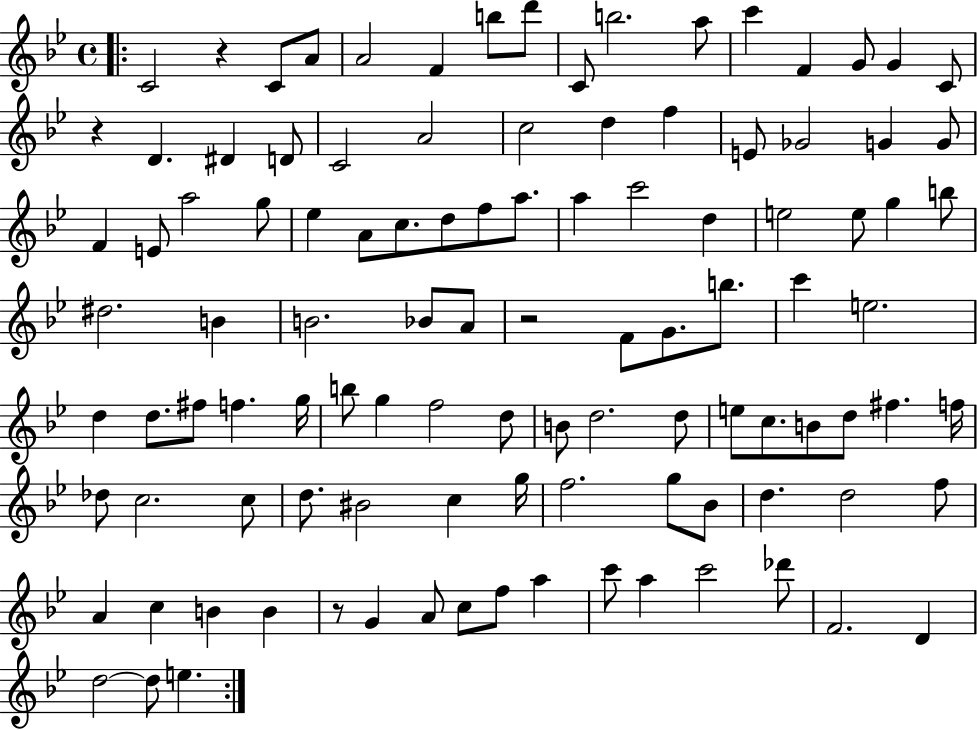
{
  \clef treble
  \time 4/4
  \defaultTimeSignature
  \key bes \major
  \repeat volta 2 { \bar ".|:" c'2 r4 c'8 a'8 | a'2 f'4 b''8 d'''8 | c'8 b''2. a''8 | c'''4 f'4 g'8 g'4 c'8 | \break r4 d'4. dis'4 d'8 | c'2 a'2 | c''2 d''4 f''4 | e'8 ges'2 g'4 g'8 | \break f'4 e'8 a''2 g''8 | ees''4 a'8 c''8. d''8 f''8 a''8. | a''4 c'''2 d''4 | e''2 e''8 g''4 b''8 | \break dis''2. b'4 | b'2. bes'8 a'8 | r2 f'8 g'8. b''8. | c'''4 e''2. | \break d''4 d''8. fis''8 f''4. g''16 | b''8 g''4 f''2 d''8 | b'8 d''2. d''8 | e''8 c''8. b'8 d''8 fis''4. f''16 | \break des''8 c''2. c''8 | d''8. bis'2 c''4 g''16 | f''2. g''8 bes'8 | d''4. d''2 f''8 | \break a'4 c''4 b'4 b'4 | r8 g'4 a'8 c''8 f''8 a''4 | c'''8 a''4 c'''2 des'''8 | f'2. d'4 | \break d''2~ d''8 e''4. | }
}